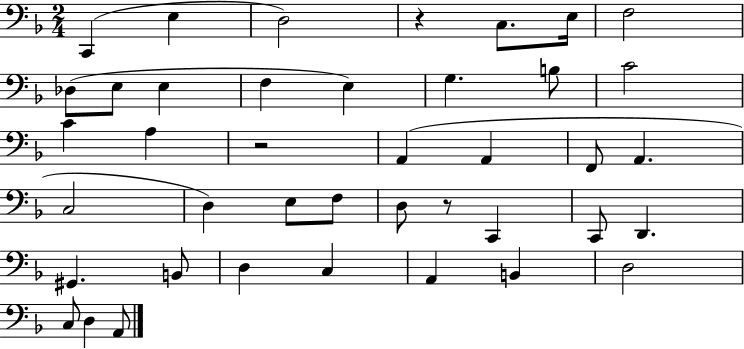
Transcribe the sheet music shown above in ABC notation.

X:1
T:
M:2/4
L:1/8
K:F clef=bass
(C,,2 E,2 | D,4) | z2 C,3/2 E,/2 | F,4 |
(_D, E, E,2 | F,2 E,2) | G,3 =B, | C4 |
C2 A,2 | z4 | (A,,2 A,,2 | F,, A,,3 |
C,4 | D,2) E, F, | D, z C,,2 | C,, D,,3 |
^G,,3 =B,, | D,2 C,2 | A,,2 =B,,2 | D,4 |
C, D,2 A,, |]